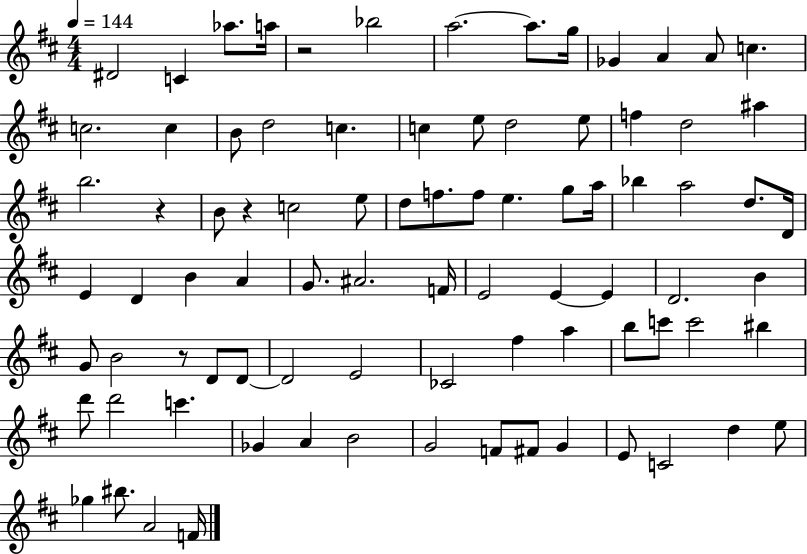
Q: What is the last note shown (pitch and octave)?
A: F4